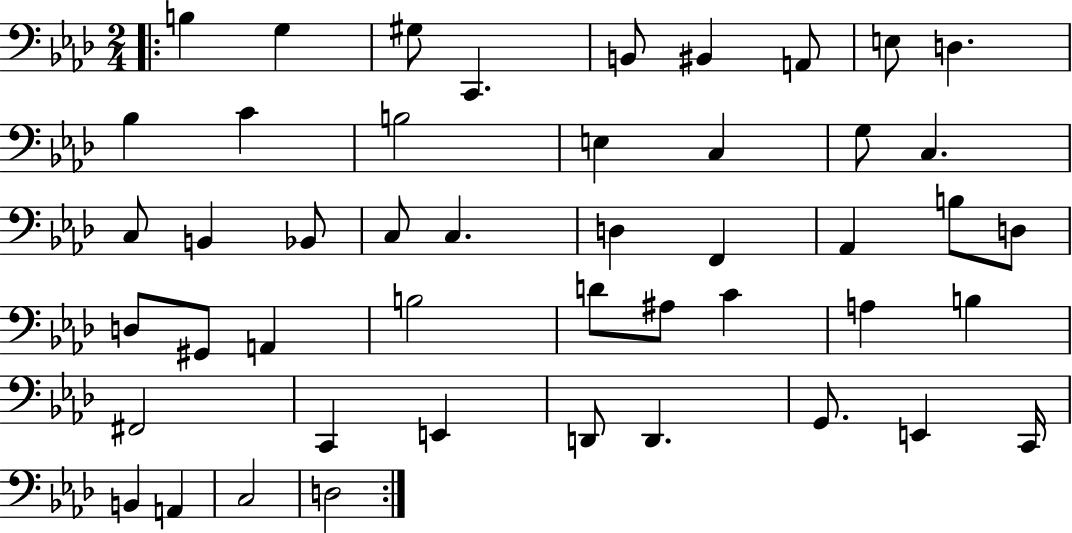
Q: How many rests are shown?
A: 0